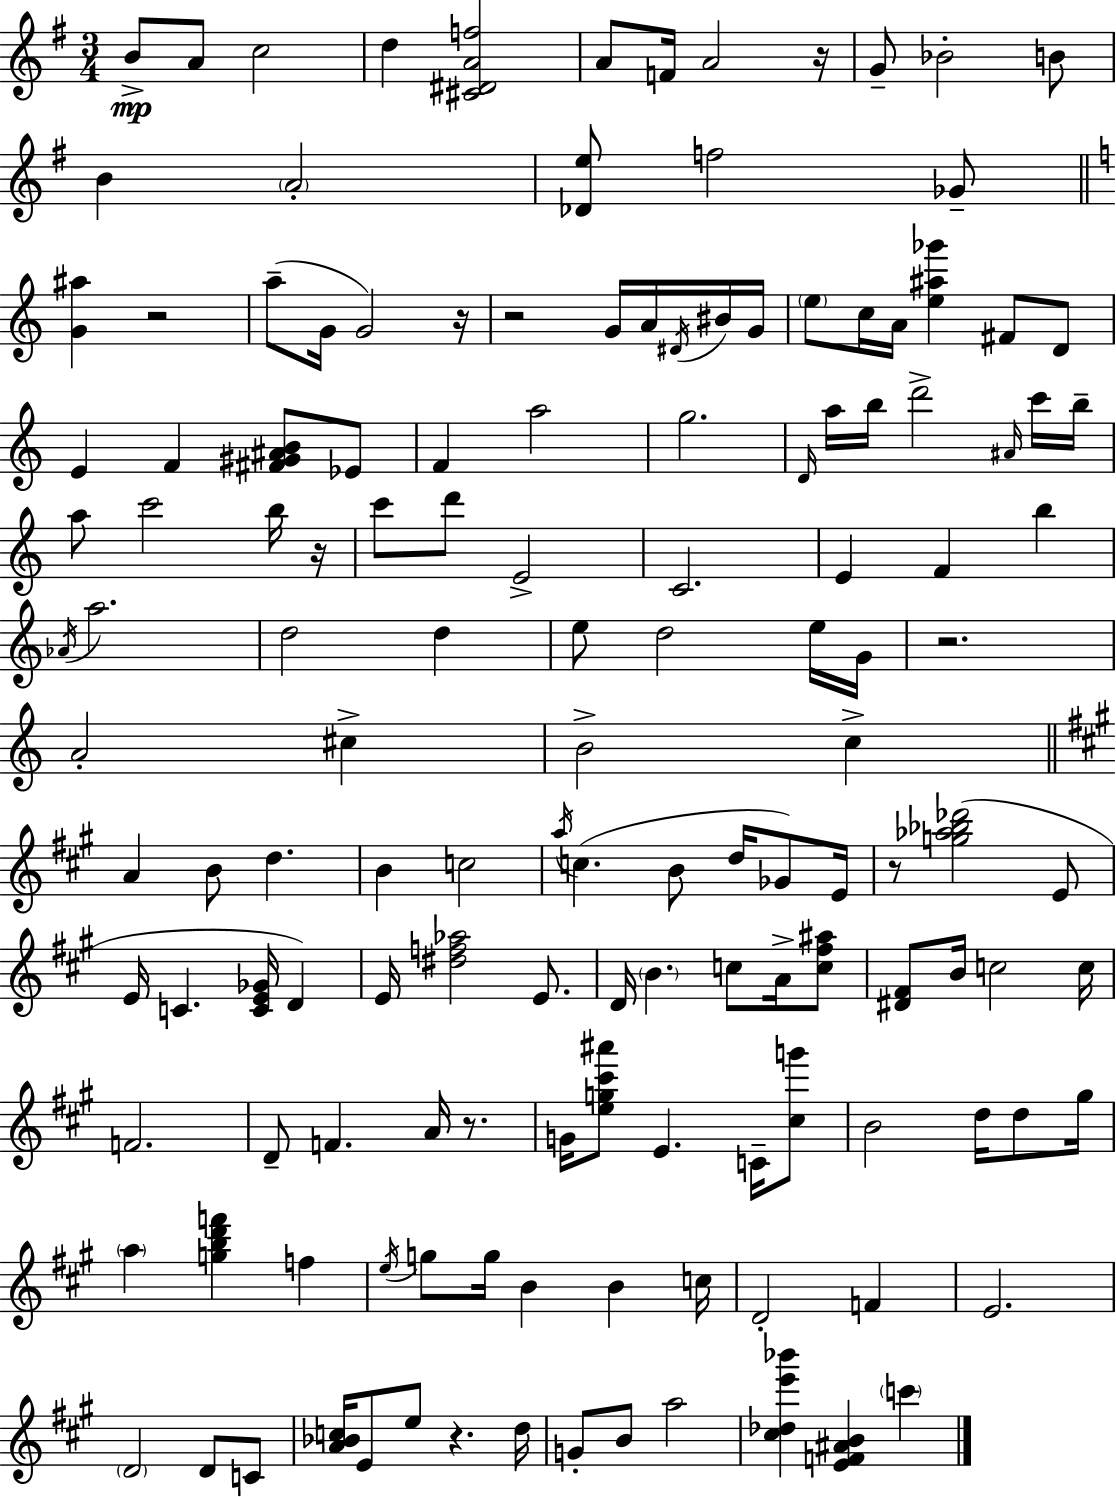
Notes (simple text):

B4/e A4/e C5/h D5/q [C#4,D#4,A4,F5]/h A4/e F4/s A4/h R/s G4/e Bb4/h B4/e B4/q A4/h [Db4,E5]/e F5/h Gb4/e [G4,A#5]/q R/h A5/e G4/s G4/h R/s R/h G4/s A4/s {D#4/s} B#4/s G4/s E5/e C5/s A4/s [E5,A#5,Gb6]/q F#4/e D4/e E4/q F4/q [F#4,G#4,A#4,B4]/e Eb4/e F4/q A5/h G5/h. {D4/s} A5/s B5/s D6/h {A#4/s} C6/s B5/s A5/e C6/h B5/s R/s C6/e D6/e E4/h C4/h. E4/q F4/q B5/q {Ab4/s} A5/h. D5/h D5/q E5/e D5/h E5/s G4/s R/h. A4/h C#5/q B4/h C5/q A4/q B4/e D5/q. B4/q C5/h {A5/s} C5/q. B4/e D5/s Gb4/e E4/s R/e [G5,Ab5,Bb5,Db6]/h E4/e E4/s C4/q. [C4,E4,Gb4]/s D4/q E4/s [D#5,F5,Ab5]/h E4/e. D4/s B4/q. C5/e A4/s [C5,F#5,A#5]/e [D#4,F#4]/e B4/s C5/h C5/s F4/h. D4/e F4/q. A4/s R/e. G4/s [E5,G5,C#6,A#6]/e E4/q. C4/s [C#5,G6]/e B4/h D5/s D5/e G#5/s A5/q [G5,B5,D6,F6]/q F5/q {E5/s} G5/e G5/s B4/q B4/q C5/s D4/h F4/q E4/h. D4/h D4/e C4/e [A4,Bb4,C5]/s E4/e E5/e R/q. D5/s G4/e B4/e A5/h [C#5,Db5,E6,Bb6]/q [E4,F4,A#4,B4]/q C6/q